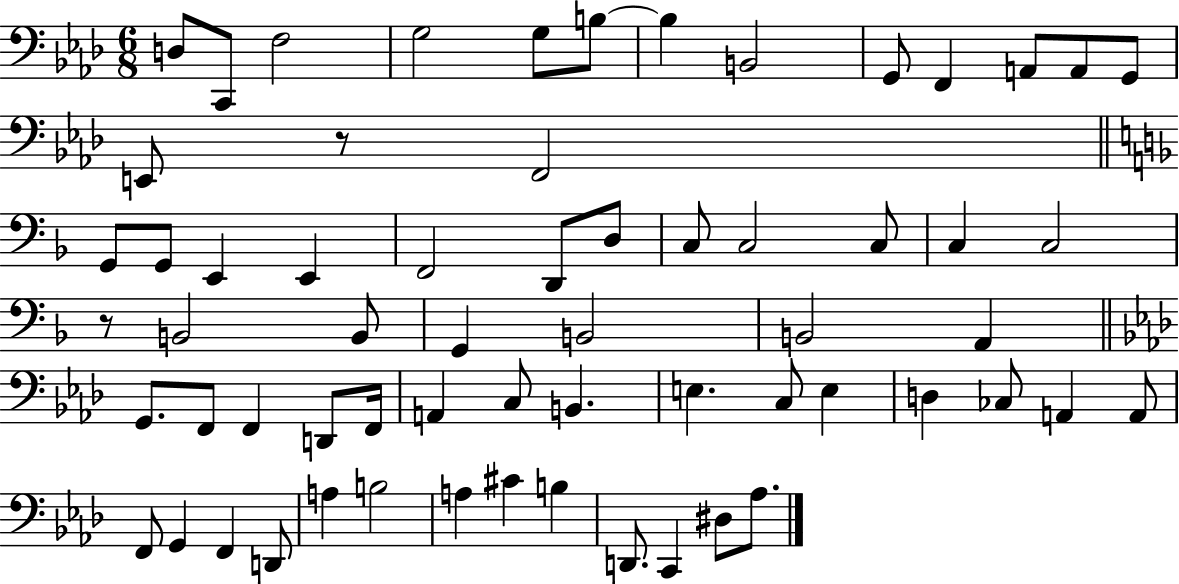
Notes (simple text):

D3/e C2/e F3/h G3/h G3/e B3/e B3/q B2/h G2/e F2/q A2/e A2/e G2/e E2/e R/e F2/h G2/e G2/e E2/q E2/q F2/h D2/e D3/e C3/e C3/h C3/e C3/q C3/h R/e B2/h B2/e G2/q B2/h B2/h A2/q G2/e. F2/e F2/q D2/e F2/s A2/q C3/e B2/q. E3/q. C3/e E3/q D3/q Cb3/e A2/q A2/e F2/e G2/q F2/q D2/e A3/q B3/h A3/q C#4/q B3/q D2/e. C2/q D#3/e Ab3/e.